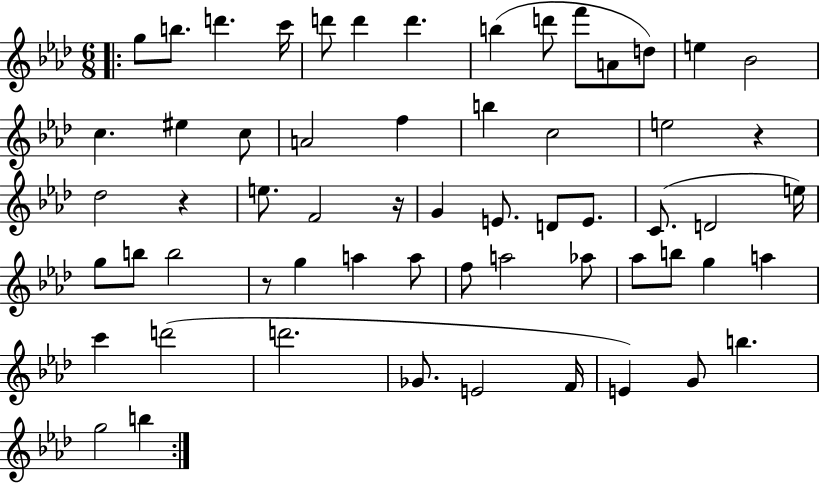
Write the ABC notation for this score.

X:1
T:
M:6/8
L:1/8
K:Ab
|: g =b3/2 =d'3 c'/2 | =d' =d'2 =d'3 | (=b2 =d' f' =A =d) | =e2 B4 |
c3 ^e2 c | =A4 f2 | =b2 c4 | =e4 z2 |
d4 z2 | =e3/2 F4 z/2 | G2 =E3/2 =D =E3/2 | (C3/2 =D4 =e/2) |
g =b =b4 | z g2 =a2 =a | f =a4 _a | a =b g2 =a2 |
c'2 (=d'4 | =d'6 | _G3/2 =E4 F/2 | =E2) G =b3 |
g4 =b2 :|